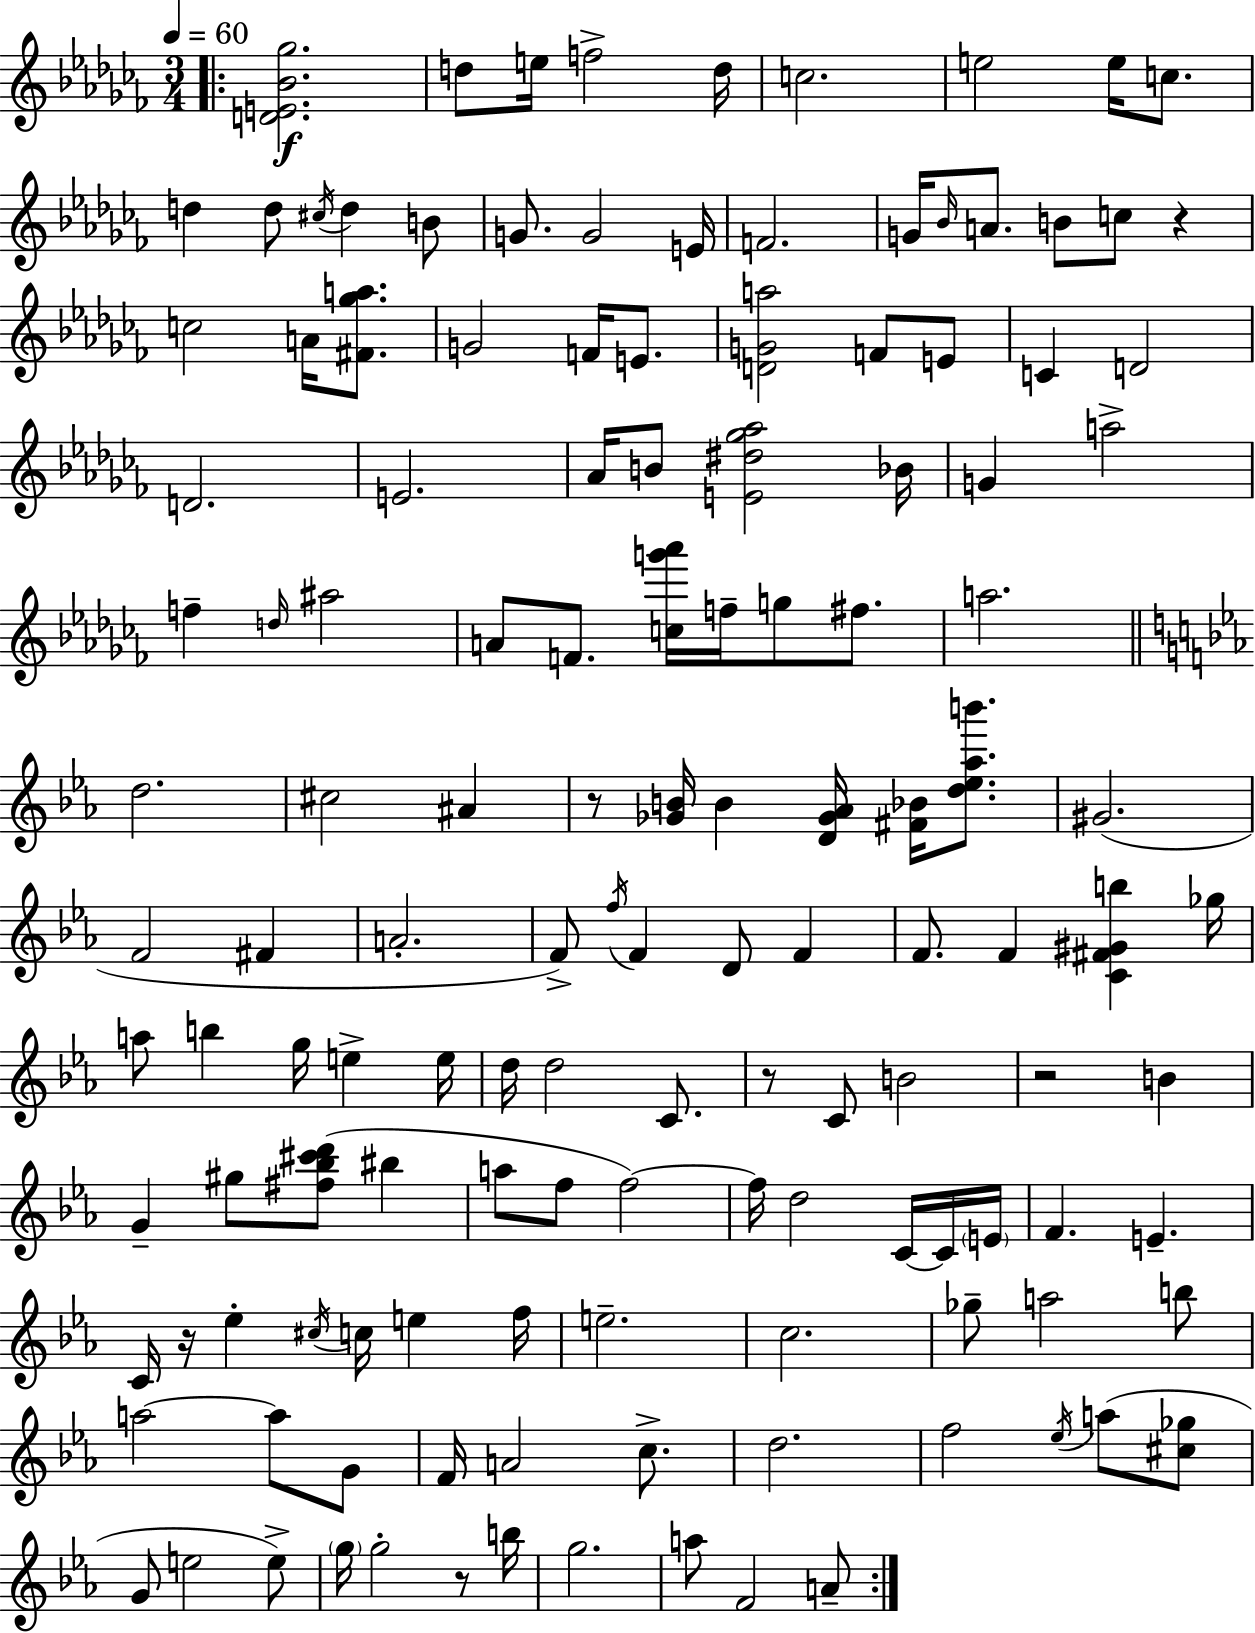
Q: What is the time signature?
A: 3/4